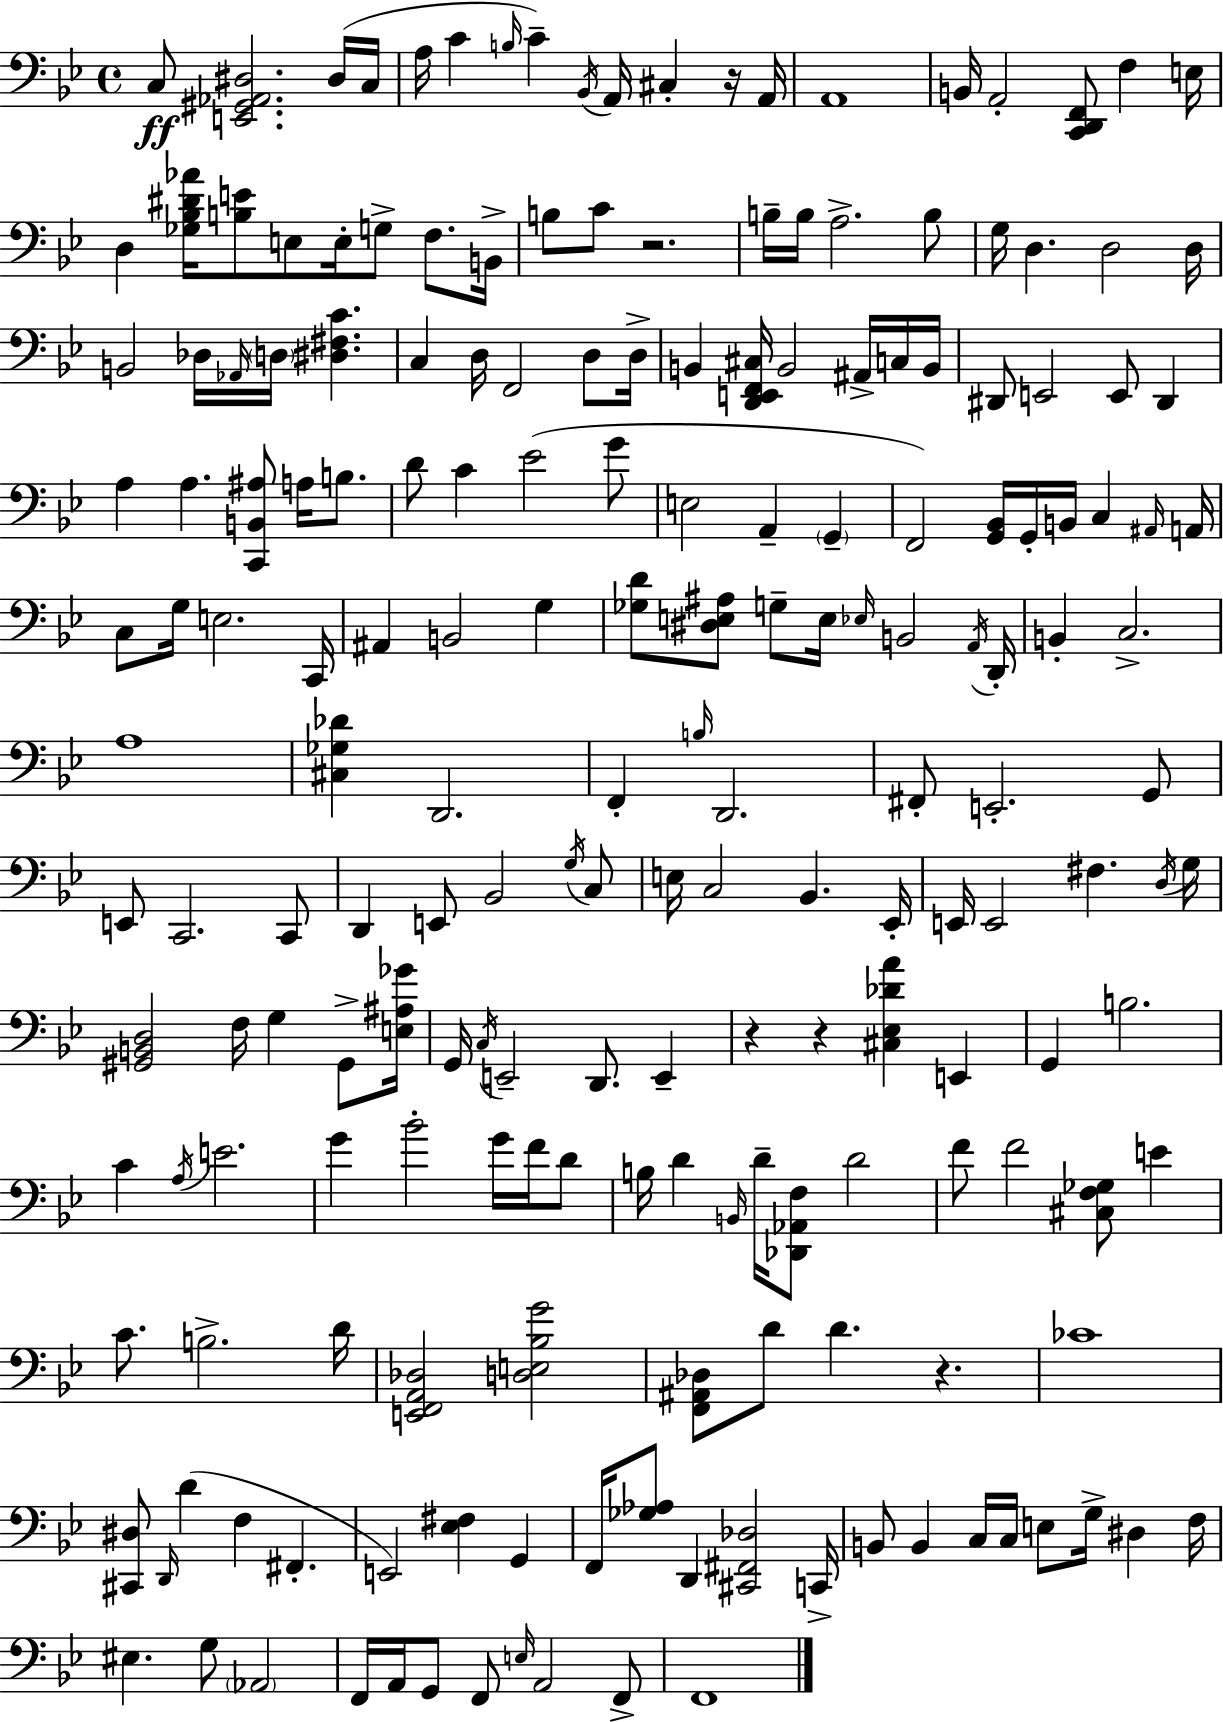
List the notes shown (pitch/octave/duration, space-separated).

C3/e [E2,G#2,Ab2,D#3]/h. D#3/s C3/s A3/s C4/q {B3/s} C4/q {Bb2/s} A2/s C#3/q R/s A2/s A2/w B2/s A2/h [C2,D2,F2]/e F3/q E3/s D3/q [Gb3,Bb3,D#4,Ab4]/s [B3,E4]/e E3/e E3/s G3/e F3/e. B2/s B3/e C4/e R/h. B3/s B3/s A3/h. B3/e G3/s D3/q. D3/h D3/s B2/h Db3/s {Ab2/s} D3/s [D#3,F#3,C4]/q. C3/q D3/s F2/h D3/e D3/s B2/q [D2,E2,F2,C#3]/s B2/h A#2/s C3/s B2/s D#2/e E2/h E2/e D#2/q A3/q A3/q. [C2,B2,A#3]/e A3/s B3/e. D4/e C4/q Eb4/h G4/e E3/h A2/q G2/q F2/h [G2,Bb2]/s G2/s B2/s C3/q {A#2/s} A2/s C3/e G3/s E3/h. C2/s A#2/q B2/h G3/q [Gb3,D4]/e [D#3,E3,A#3]/e G3/e E3/s {Eb3/s} B2/h {A2/s} D2/s B2/q C3/h. A3/w [C#3,Gb3,Db4]/q D2/h. F2/q {B3/s} D2/h. F#2/e E2/h. G2/e E2/e C2/h. C2/e D2/q E2/e Bb2/h {G3/s} C3/e E3/s C3/h Bb2/q. Eb2/s E2/s E2/h F#3/q. {D3/s} G3/s [G#2,B2,D3]/h F3/s G3/q G#2/e [E3,A#3,Gb4]/s G2/s {C3/s} E2/h D2/e. E2/q R/q R/q [C#3,Eb3,Db4,A4]/q E2/q G2/q B3/h. C4/q {A3/s} E4/h. G4/q Bb4/h G4/s F4/s D4/e B3/s D4/q {B2/s} D4/s [Db2,Ab2,F3]/e D4/h F4/e F4/h [C#3,F3,Gb3]/e E4/q C4/e. B3/h. D4/s [E2,F2,A2,Db3]/h [D3,E3,Bb3,G4]/h [F2,A#2,Db3]/e D4/e D4/q. R/q. Cb4/w [C#2,D#3]/e {D2/s} D4/q F3/q F#2/q. E2/h [Eb3,F#3]/q G2/q F2/s [Gb3,Ab3]/e D2/q [C#2,F#2,Db3]/h C2/s B2/e B2/q C3/s C3/s E3/e G3/s D#3/q F3/s E#3/q. G3/e Ab2/h F2/s A2/s G2/e F2/e {E3/s} A2/h F2/e F2/w